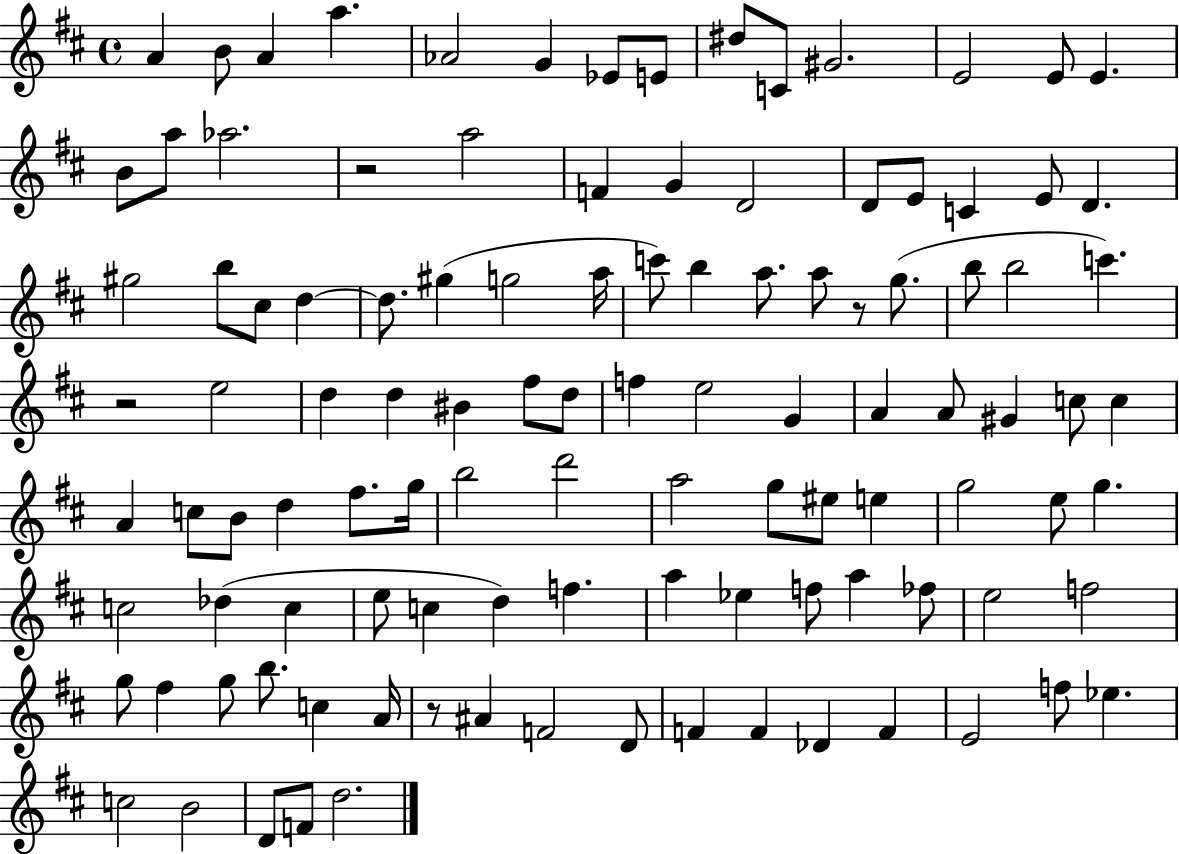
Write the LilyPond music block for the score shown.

{
  \clef treble
  \time 4/4
  \defaultTimeSignature
  \key d \major
  a'4 b'8 a'4 a''4. | aes'2 g'4 ees'8 e'8 | dis''8 c'8 gis'2. | e'2 e'8 e'4. | \break b'8 a''8 aes''2. | r2 a''2 | f'4 g'4 d'2 | d'8 e'8 c'4 e'8 d'4. | \break gis''2 b''8 cis''8 d''4~ | d''8. gis''4( g''2 a''16 | c'''8) b''4 a''8. a''8 r8 g''8.( | b''8 b''2 c'''4.) | \break r2 e''2 | d''4 d''4 bis'4 fis''8 d''8 | f''4 e''2 g'4 | a'4 a'8 gis'4 c''8 c''4 | \break a'4 c''8 b'8 d''4 fis''8. g''16 | b''2 d'''2 | a''2 g''8 eis''8 e''4 | g''2 e''8 g''4. | \break c''2 des''4( c''4 | e''8 c''4 d''4) f''4. | a''4 ees''4 f''8 a''4 fes''8 | e''2 f''2 | \break g''8 fis''4 g''8 b''8. c''4 a'16 | r8 ais'4 f'2 d'8 | f'4 f'4 des'4 f'4 | e'2 f''8 ees''4. | \break c''2 b'2 | d'8 f'8 d''2. | \bar "|."
}